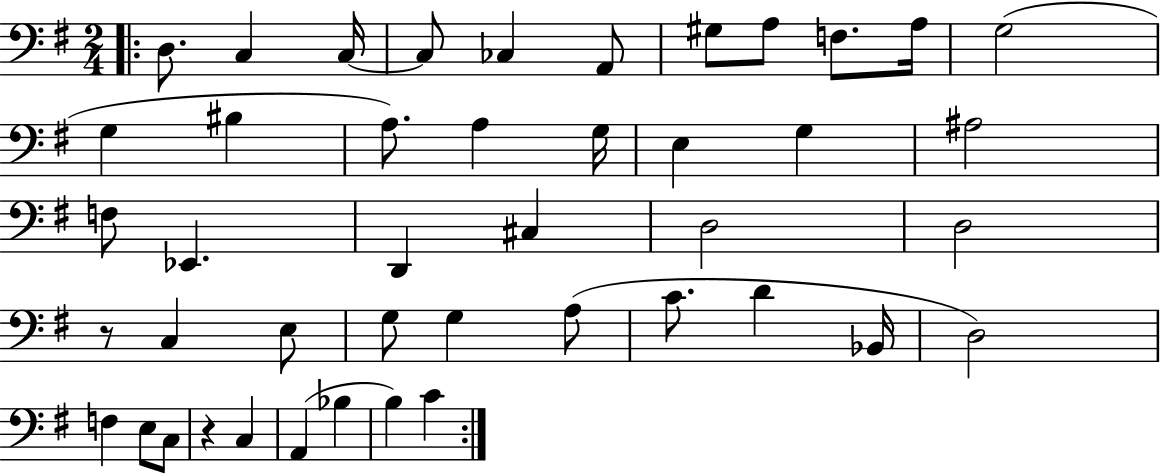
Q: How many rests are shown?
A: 2